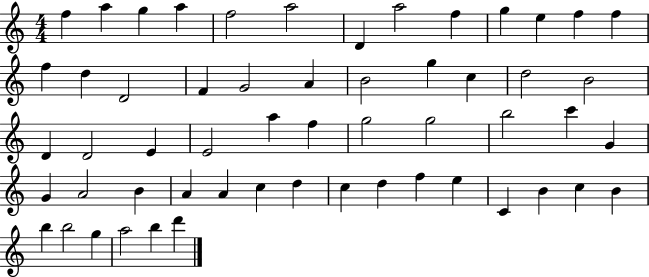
{
  \clef treble
  \numericTimeSignature
  \time 4/4
  \key c \major
  f''4 a''4 g''4 a''4 | f''2 a''2 | d'4 a''2 f''4 | g''4 e''4 f''4 f''4 | \break f''4 d''4 d'2 | f'4 g'2 a'4 | b'2 g''4 c''4 | d''2 b'2 | \break d'4 d'2 e'4 | e'2 a''4 f''4 | g''2 g''2 | b''2 c'''4 g'4 | \break g'4 a'2 b'4 | a'4 a'4 c''4 d''4 | c''4 d''4 f''4 e''4 | c'4 b'4 c''4 b'4 | \break b''4 b''2 g''4 | a''2 b''4 d'''4 | \bar "|."
}